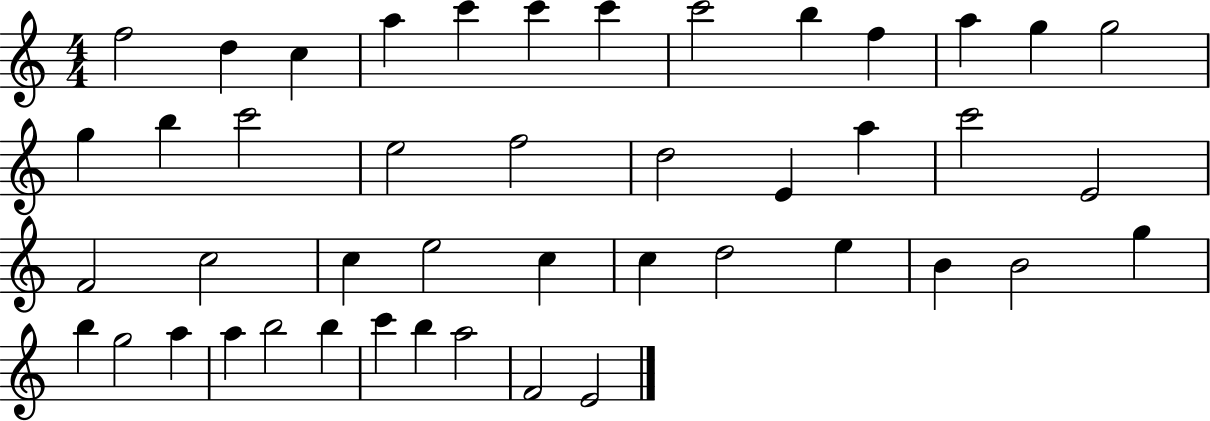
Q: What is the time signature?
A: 4/4